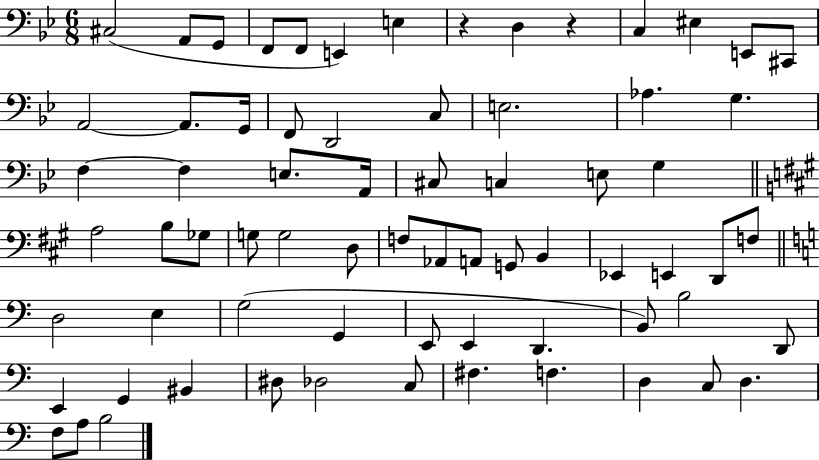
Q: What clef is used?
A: bass